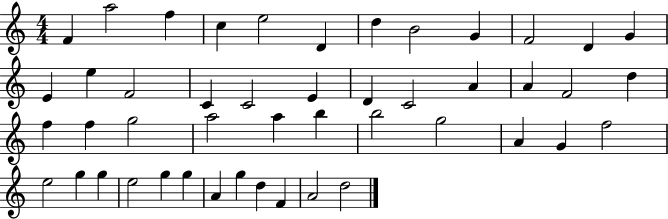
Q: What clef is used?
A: treble